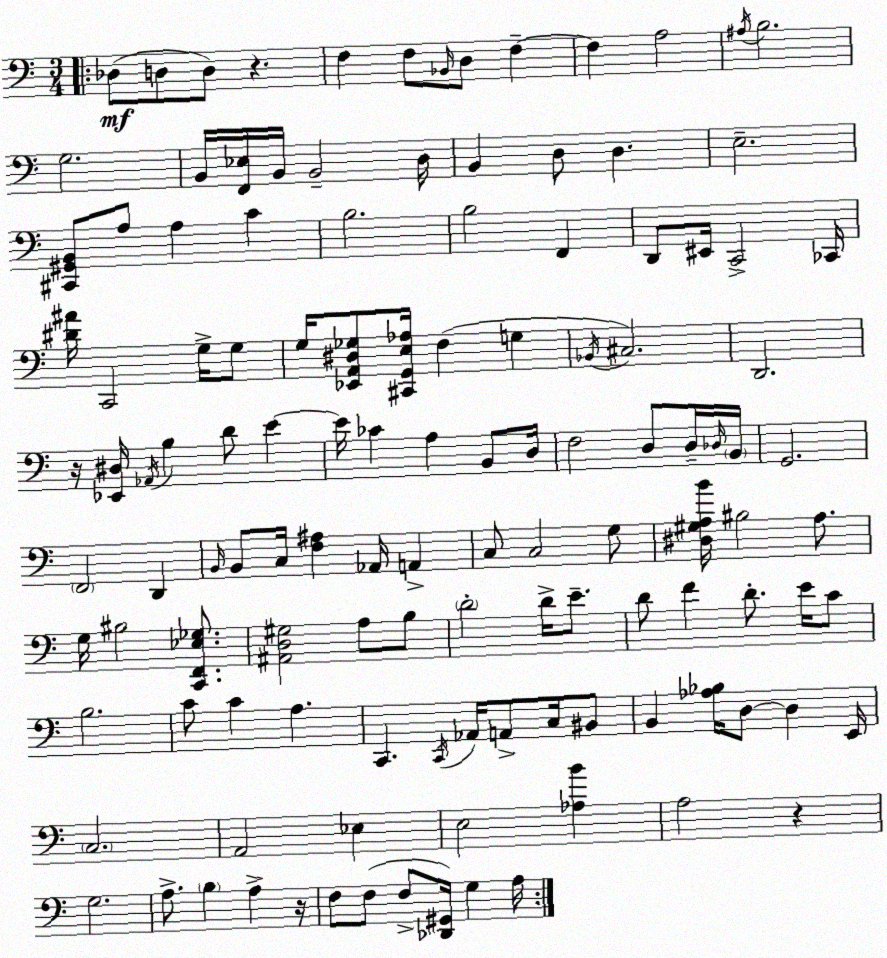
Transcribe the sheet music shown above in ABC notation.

X:1
T:
M:3/4
L:1/8
K:C clef=bass
|: (!mf!_D, =D, =D,) z3 | F,2 F, {_B,,/2} D, !tenuto!F,2- | F,2 A,4 | {/^A,/2} B,6 |
G,6 | B,,/2 [F,,_E,]/2 B,,/2 !tenuto!B,,4 D,/2 | B,,2 D, D,3 | !tenuto!E,6 |
[^C,,^G,,B,,] A, A,2 =C2 | B,6 | B,4 F,,2 | D,, ^E,,/2 !accent!C,,4 _C,,/2 |
[^D^A]/2 C,,4 !accent!G,/2 G, | G,/2 [_E,,A,,^D,_G,] [^C,,=G,,=E,_A,]/2 (F,2 =G,2 | {/_B,,/2} ^C,6) | D,,6 |
z/2 [_E,,^D,]/2 {/_A,,/2} B,2 =D =E2- | E/2 _C2 A,2 B,, D,/2 | F,4 D, !tenuto!D,/2 {_D,/2} B,,/2 | G,,6 |
F,,4 D,,2 | {B,,/2} B,, C,/2 [F,^A,]2 _A,,/2 !accent!=A,,2 | C, C,4 G, | [^D,^G,A,B]/2 ^B,4 A,3/2 |
G,/2 ^B,4 [C,,F,,_E,_G,]3/2 | [^A,,D,^G,]4 =A, B, | .D4 !accent!D/2 !tenuto!E3/2 | D F2 .D3/2 E/2 C |
B,6 | C C2 A,3 | C,,3 {/C,,/2} _A,,/2 !accent!=A,, C,/2 ^B,, | B,,2 [_A,_B,]/2 D,- D,2 E,,/2 |
C,6 | A,,4 _E,2 | E,4 [_A,B]2 | A,4 z2 |
G,6 | !accent!A,3/2 B,2 !accent!A,2 z/2 | F, (F, !accent!F, [_D,,^G,,]/2) =G,2 A,/2 :|